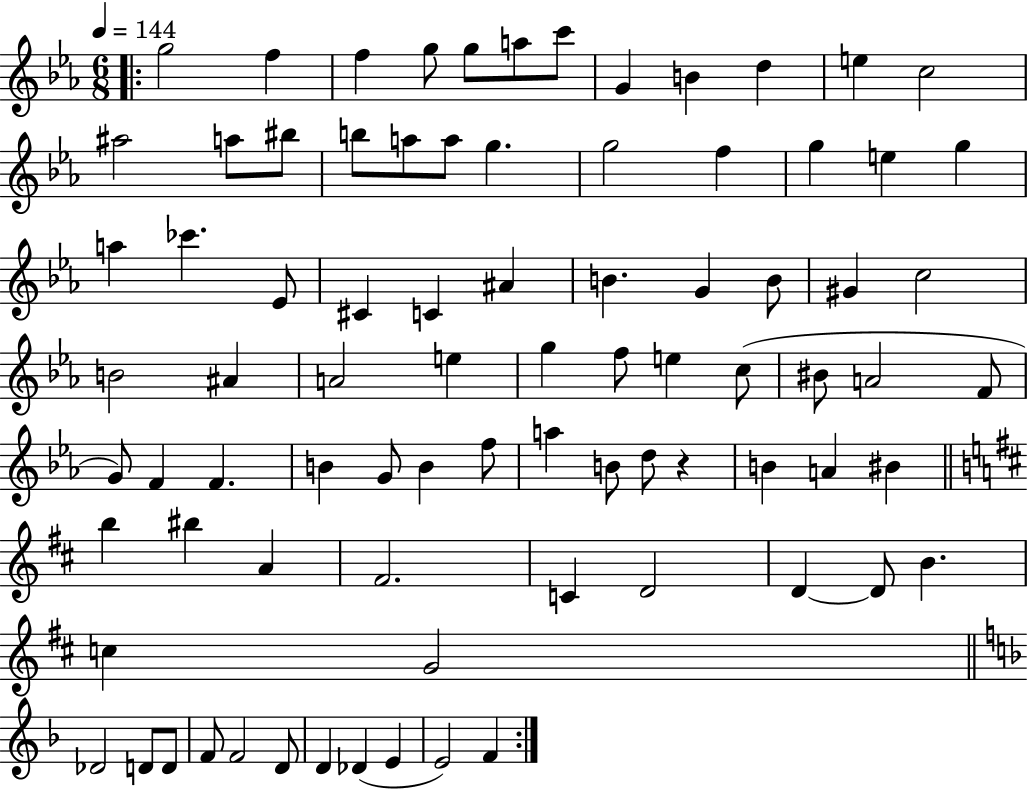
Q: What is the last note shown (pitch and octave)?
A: F4